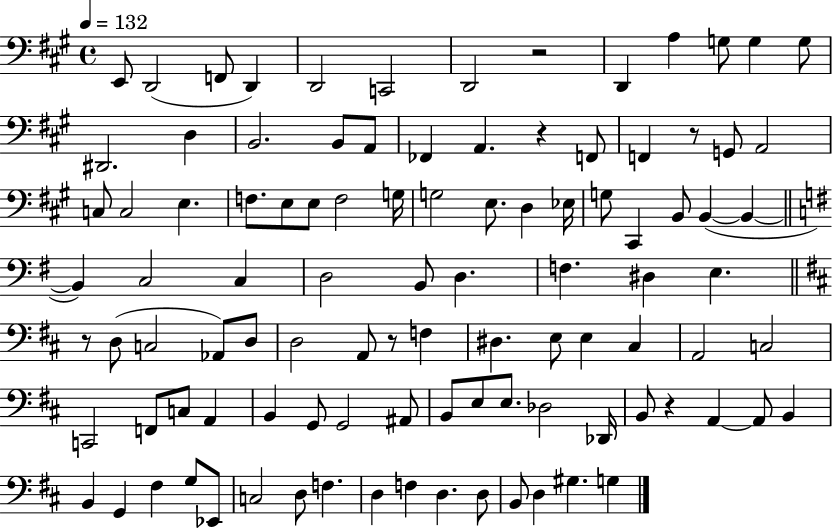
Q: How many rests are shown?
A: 6